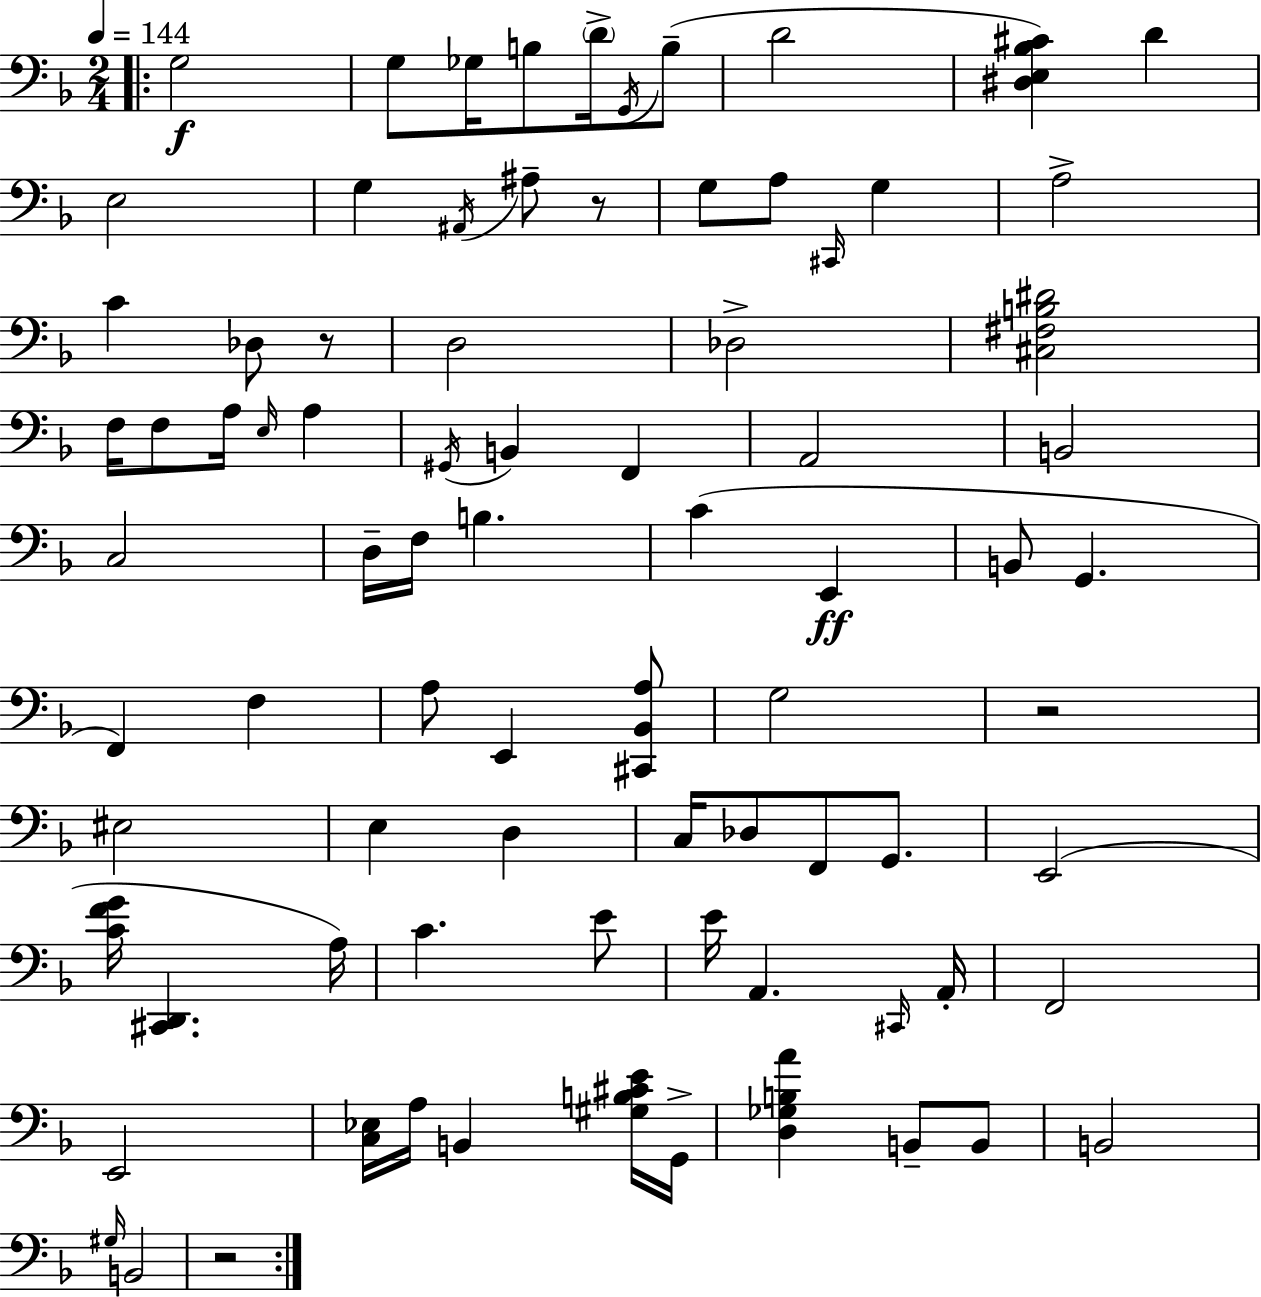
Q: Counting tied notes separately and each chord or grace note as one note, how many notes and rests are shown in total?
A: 82